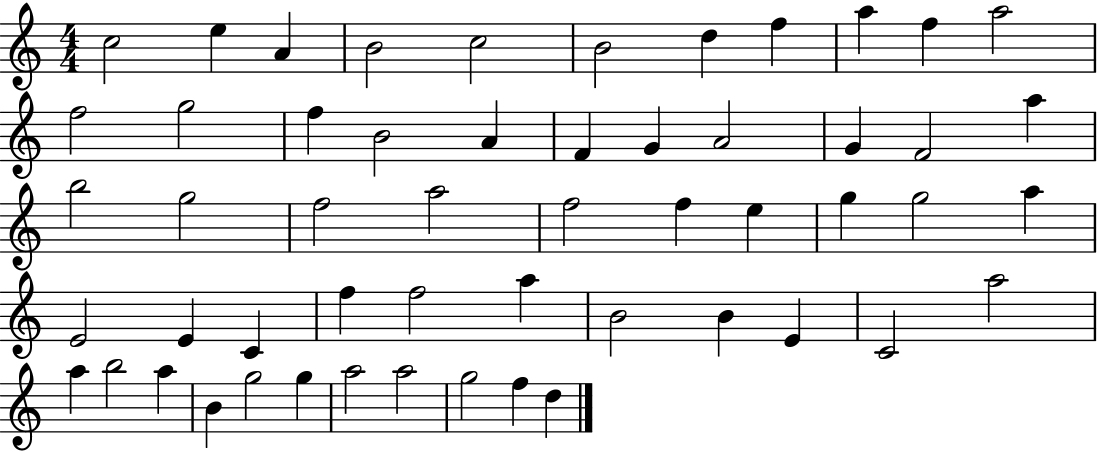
X:1
T:
M:4/4
L:1/8
K:C
c4 e2 A2 | B4 c4 | B4 d2 f2 | a2 f2 a4 |
f4 g4 | f2 B4 A2 | F2 G2 A4 | G2 F4 a2 |
b4 g4 | f4 a4 | f4 f2 e2 | g2 g4 a2 |
E4 E2 C2 | f2 f4 a2 | B4 B2 E2 | C4 a4 |
a2 b4 a2 | B2 g4 g2 | a4 a4 | g4 f2 d2 |]